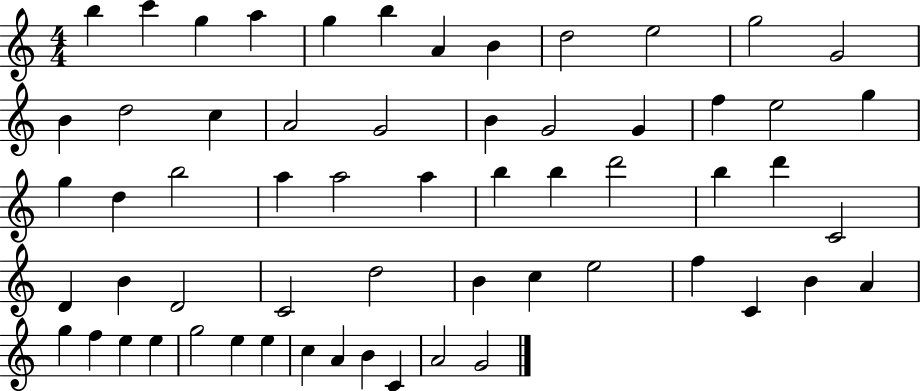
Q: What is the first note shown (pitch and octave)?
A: B5